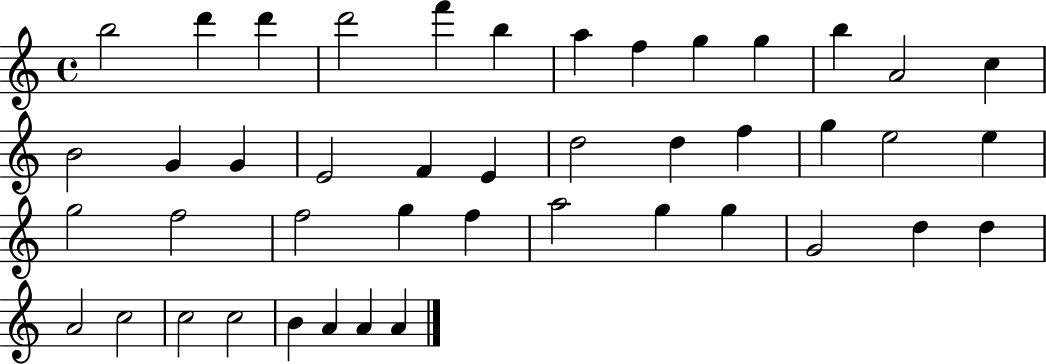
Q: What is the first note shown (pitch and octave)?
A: B5